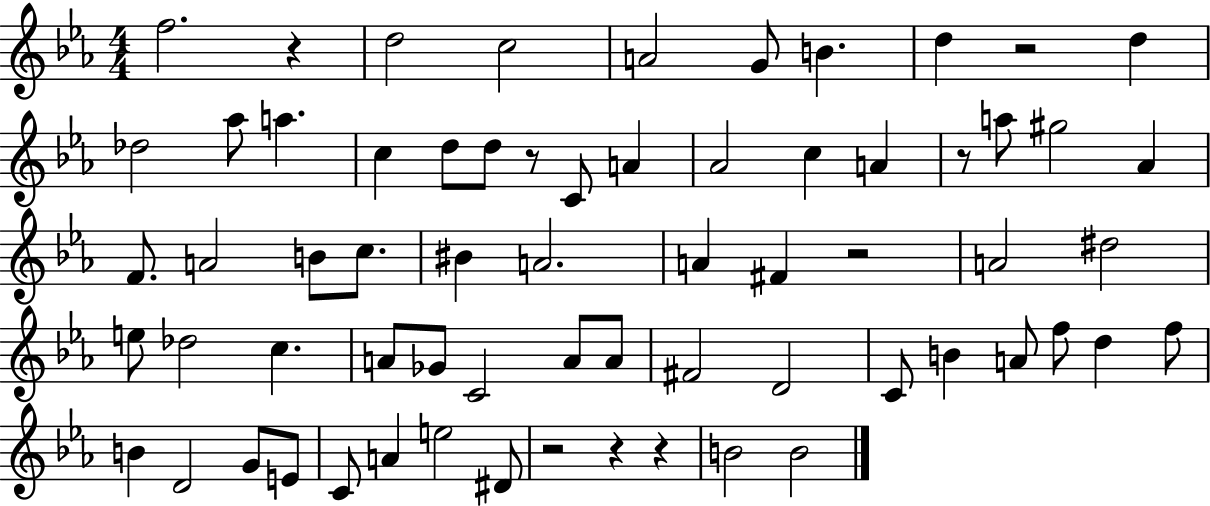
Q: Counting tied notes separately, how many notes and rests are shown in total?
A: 66